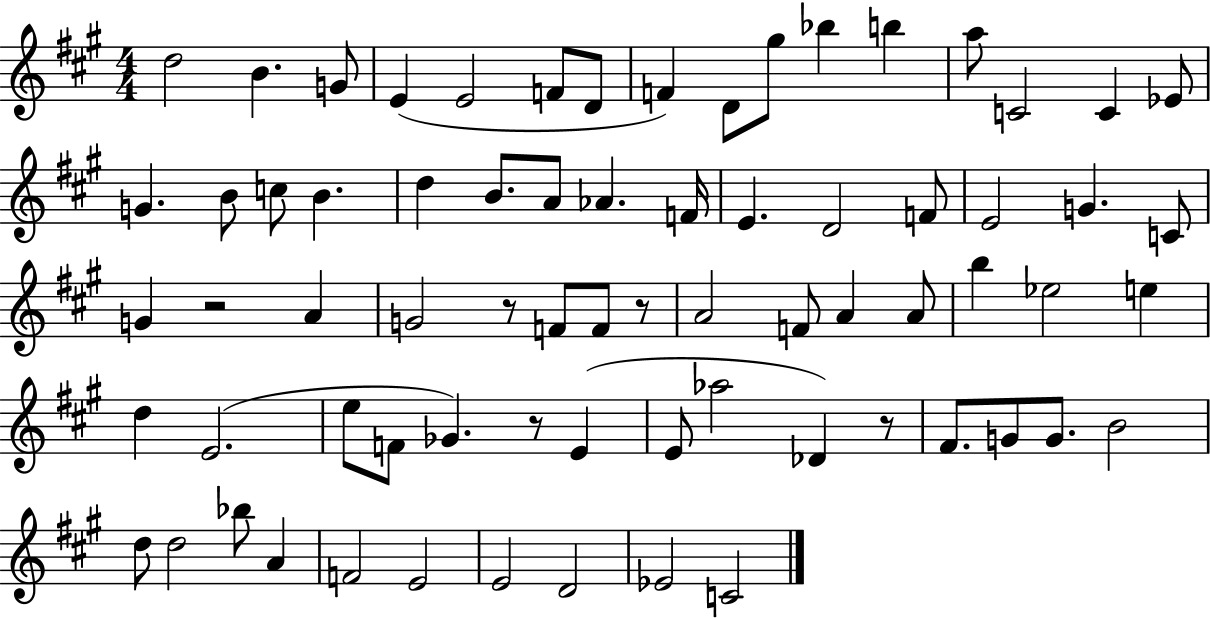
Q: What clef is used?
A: treble